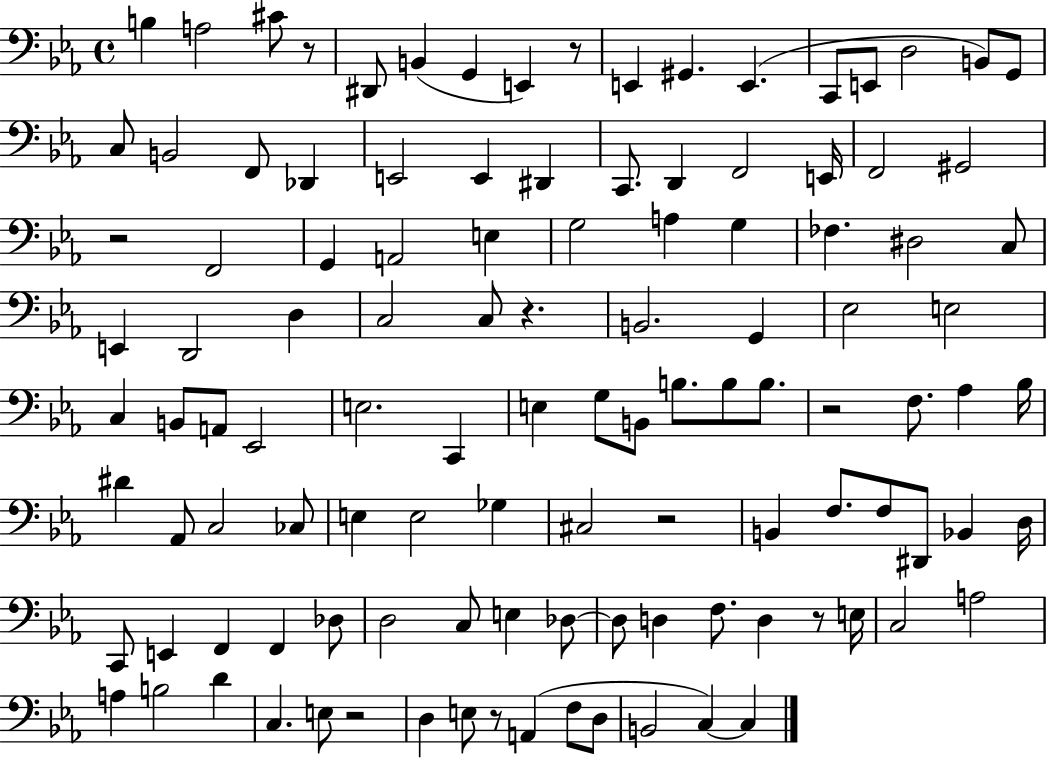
B3/q A3/h C#4/e R/e D#2/e B2/q G2/q E2/q R/e E2/q G#2/q. E2/q. C2/e E2/e D3/h B2/e G2/e C3/e B2/h F2/e Db2/q E2/h E2/q D#2/q C2/e. D2/q F2/h E2/s F2/h G#2/h R/h F2/h G2/q A2/h E3/q G3/h A3/q G3/q Fb3/q. D#3/h C3/e E2/q D2/h D3/q C3/h C3/e R/q. B2/h. G2/q Eb3/h E3/h C3/q B2/e A2/e Eb2/h E3/h. C2/q E3/q G3/e B2/e B3/e. B3/e B3/e. R/h F3/e. Ab3/q Bb3/s D#4/q Ab2/e C3/h Cb3/e E3/q E3/h Gb3/q C#3/h R/h B2/q F3/e. F3/e D#2/e Bb2/q D3/s C2/e E2/q F2/q F2/q Db3/e D3/h C3/e E3/q Db3/e Db3/e D3/q F3/e. D3/q R/e E3/s C3/h A3/h A3/q B3/h D4/q C3/q. E3/e R/h D3/q E3/e R/e A2/q F3/e D3/e B2/h C3/q C3/q